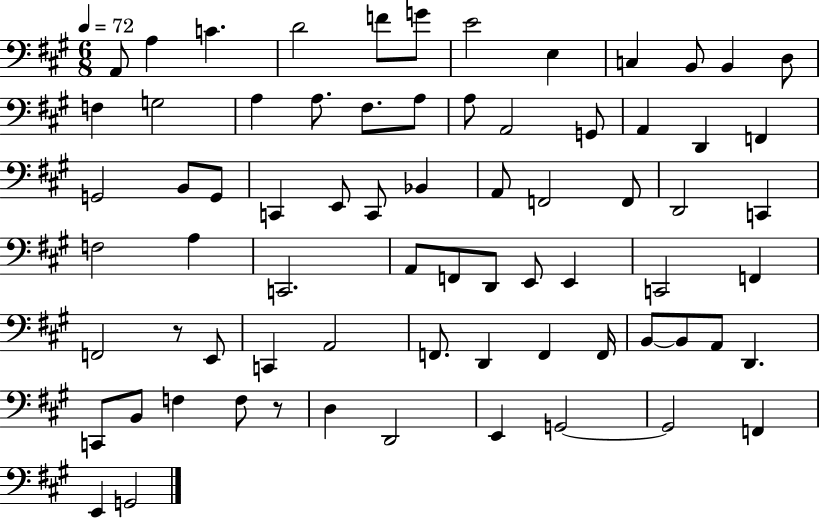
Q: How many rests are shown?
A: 2